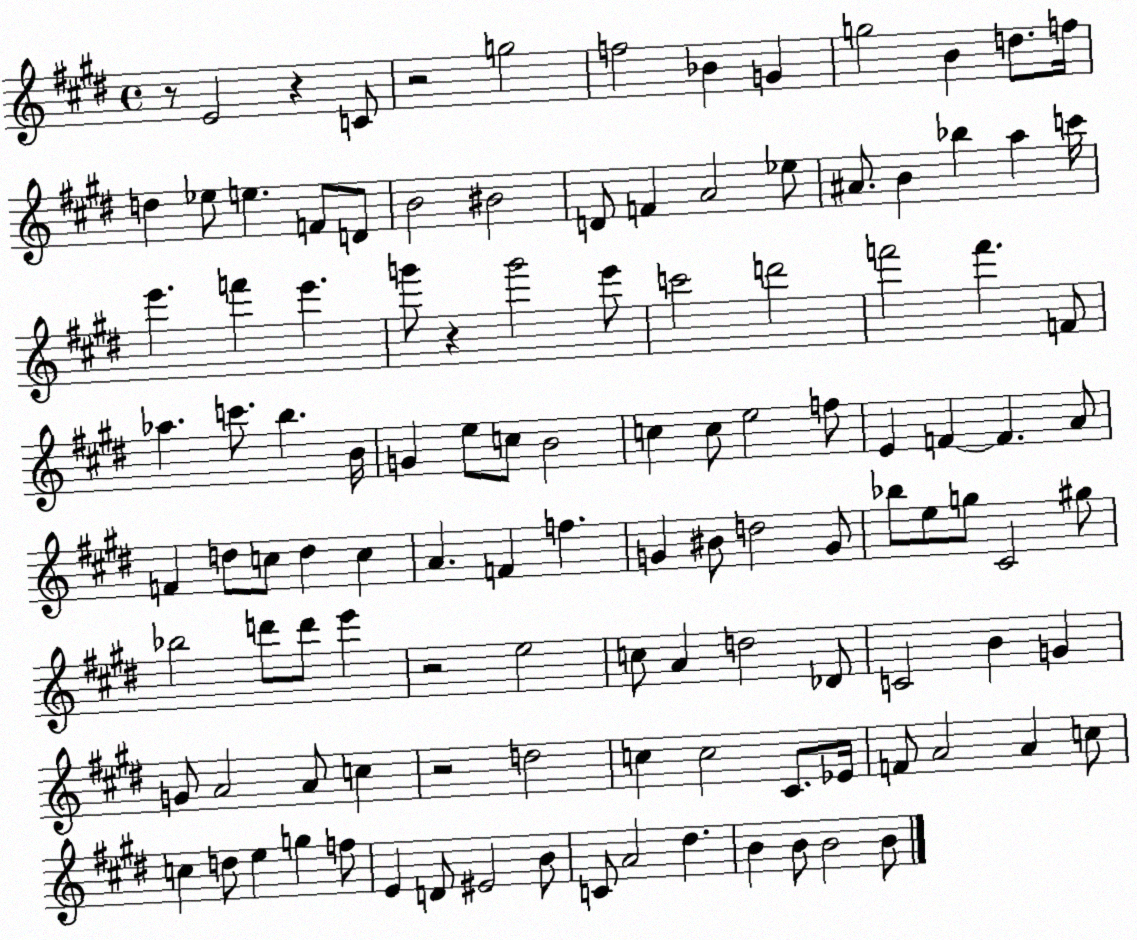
X:1
T:
M:C
L:1/8
K:E
z E4 z2 =C | z4 =g4 | =f4 _B2 =G2 | =g4 B2 =d3/2 =f/2 |
=d2 _e =e3 =F =D | B4 ^B4 | =D =F2 A4 _e | ^A3/2 B2 _b2 =a2 =c'/2 |
e'3 =f'2 e'3 | =g' z2 =g'4 e' | =c'4 =d'4 | =f'4 =f'3 =F |
_a3 =c'3/2 b3 B/2 | =G2 e =c B4 | =c2 =c e4 =f | E2 =F2- =F3 A |
=F2 =d =c =d2 =c2 | A3 =F2 =f3 | =G2 ^B =d4 =G | _b e =g C4 ^g |
_b4 =d' =d' e'2 | z4 e4 | =c A2 =d4 _D | =C4 B2 =G2 |
=G A4 A =c2 | z4 =d4 | =c2 =c4 ^C3/2 _E/2 | =F A4 A2 =c |
=c2 =d e2 =g2 =f | E2 =D ^E4 B | =C A4 d3 | B2 B B4 B |]